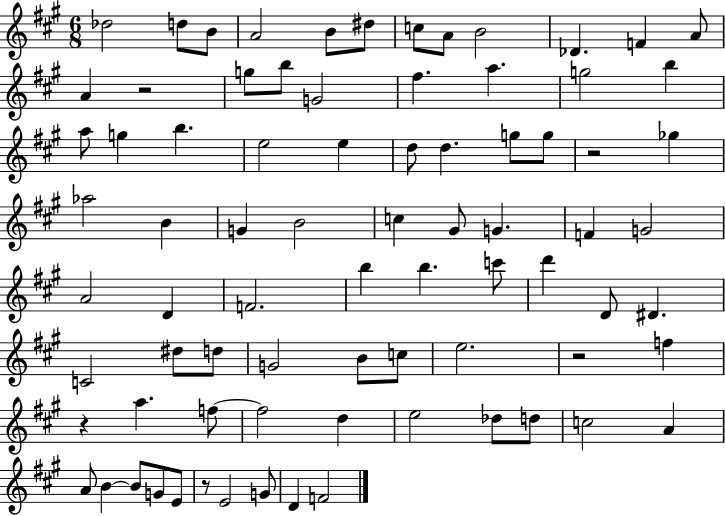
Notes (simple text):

Db5/h D5/e B4/e A4/h B4/e D#5/e C5/e A4/e B4/h Db4/q. F4/q A4/e A4/q R/h G5/e B5/e G4/h F#5/q. A5/q. G5/h B5/q A5/e G5/q B5/q. E5/h E5/q D5/e D5/q. G5/e G5/e R/h Gb5/q Ab5/h B4/q G4/q B4/h C5/q G#4/e G4/q. F4/q G4/h A4/h D4/q F4/h. B5/q B5/q. C6/e D6/q D4/e D#4/q. C4/h D#5/e D5/e G4/h B4/e C5/e E5/h. R/h F5/q R/q A5/q. F5/e F5/h D5/q E5/h Db5/e D5/e C5/h A4/q A4/e B4/q B4/e G4/e E4/e R/e E4/h G4/e D4/q F4/h